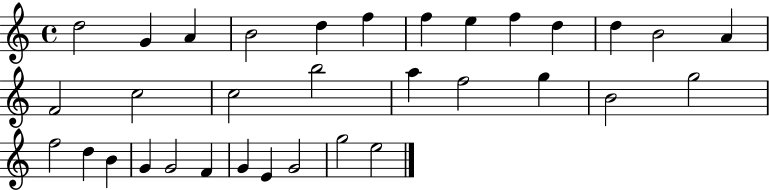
D5/h G4/q A4/q B4/h D5/q F5/q F5/q E5/q F5/q D5/q D5/q B4/h A4/q F4/h C5/h C5/h B5/h A5/q F5/h G5/q B4/h G5/h F5/h D5/q B4/q G4/q G4/h F4/q G4/q E4/q G4/h G5/h E5/h